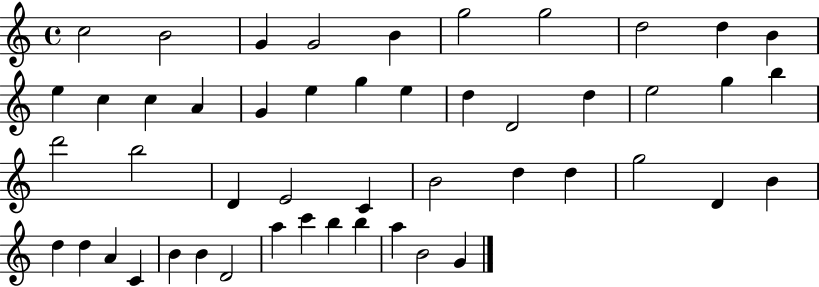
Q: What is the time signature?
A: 4/4